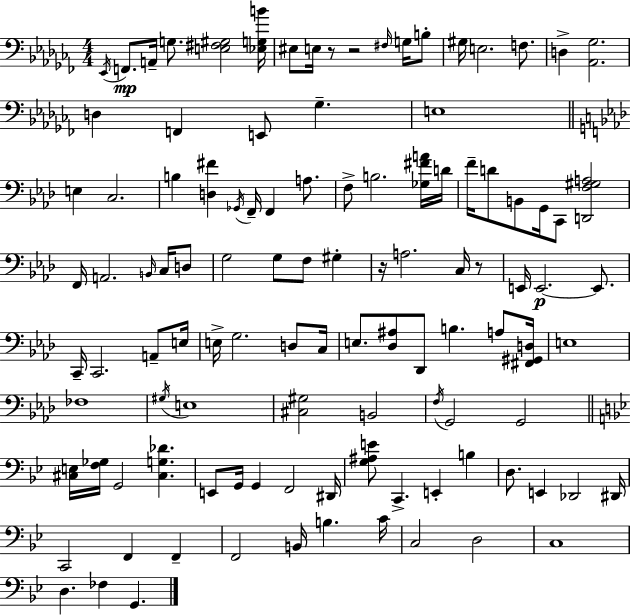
X:1
T:
M:4/4
L:1/8
K:Abm clef=bass
{/E,,/2} !mp!=F,,3/2 !tenuto!=A,,/2 =G,3/2 [=E,^F,^G,]4 [_E,=G,=B]/2 | ^E, =E,/2 z z4 {^F,/2} =G,/2 .=B, | ^G,/2 =E,6 =F,3/2 | !accent!=D,2 [A,,G,]6 |
=D,2 =F,,2 =E,, !tenuto!G,3 | =E,8 ||
K:Ab clef=bass
=E,2 C,6 | =B,2 [=D,^F]2 {/_G,,/2} !tenuto!=F,,/2 =F,,2 =A,3/2 | !accent!F, =B,6 [_G,^F=A]/2 =D/2 | !tenuto!F/2 =D =B,, G,,/2 C,, [=D,,F,^G,=A,]4 |
F,,/2 =A,,6 {=B,,/2} C,/2 =D, | G,4 G, F, .^G,2 | z/2 =A,6 C,/2 z | =E,,/2 !p!=E,,6- =E,,3/2 |
!tenuto!C,,/2 C,,6 !tenuto!=A,, =E,/2 | !accent!=E,/2 G,6 =D, C,/2 | =E,3/2 [D,^A,] D,, =B,3 =A, [^F,,^G,,=D,]/2 | =E,8 |
_F,8 | {/^G,/2} =E,8 | [^C,^G,]4 =B,,4 | {/F,/2} G,,4 G,,4 ||
K:Bb clef=bass
[^C,=E,]/2 [F,_G,]/2 =G,,4 [^C,=G,_D]3 | =E,, G,,/2 G,,2 F,,4 ^D,,/2 | [G,^A,=E] !accent!C,,3 .=E,,2 =B,2 | D,3/2 =E,,2 _D,,4 ^D,,/2 |
C,,4 F,,2 !tenuto!F,,2 | F,,4 =B,,/2 =B,3 C/2 | C,4 D,4 | C,8 |
D,3 _F,2 G,,3 |]